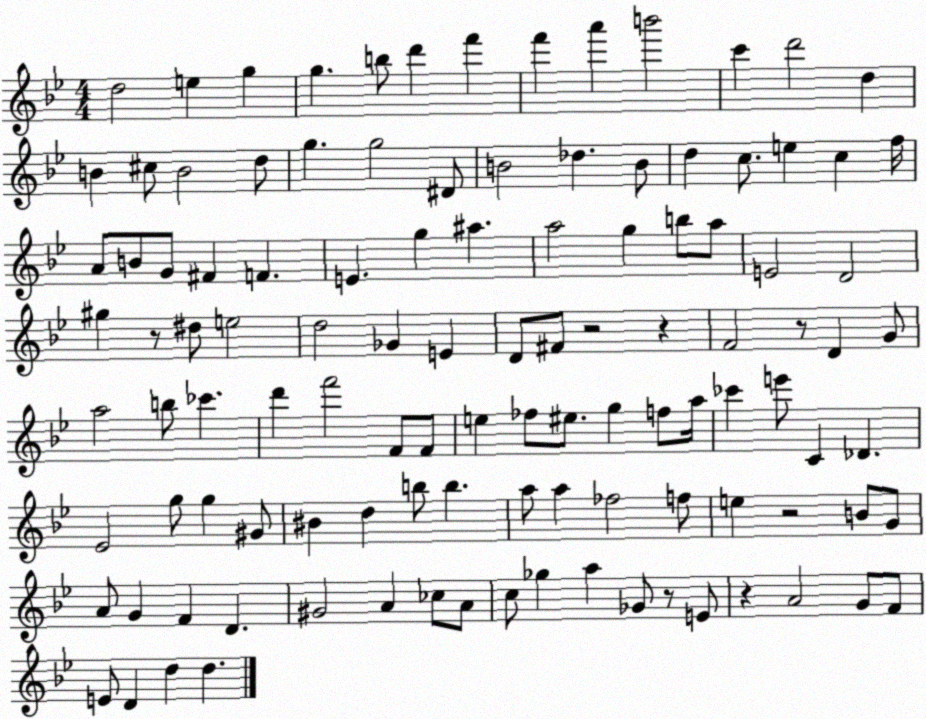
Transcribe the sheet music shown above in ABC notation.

X:1
T:
M:4/4
L:1/8
K:Bb
d4 =e2 g2 | g3 =b d'2 f'2 | f'2 a'2 =b'4 | c'2 d'4 d2 |
=B2 ^c =B4 d | g3 g4 ^D | =B4 _d3 =B | d2 c3/2 =e2 c2 f/2 |
A =B G ^F2 =F3 | =E3 g2 ^a3 | a4 g2 =b a | =E4 D4 |
^g2 z ^d =e4 | d4 _G2 =E2 | D ^F z4 z2 | F4 z D2 G |
a4 =b _c'3 | d'2 f'4 F F | =e2 _f ^e3/2 g2 =f a/2 | _c'2 =e' =C2 _D3 |
E4 g g2 ^G | ^B2 d2 =b =b3 | a a2 _f4 =f | =e2 z4 =B G |
A G2 F2 D3 | ^G4 A2 _c A | c _g2 a2 _G z =E | z2 A4 G F |
=E D2 d2 d3 |]